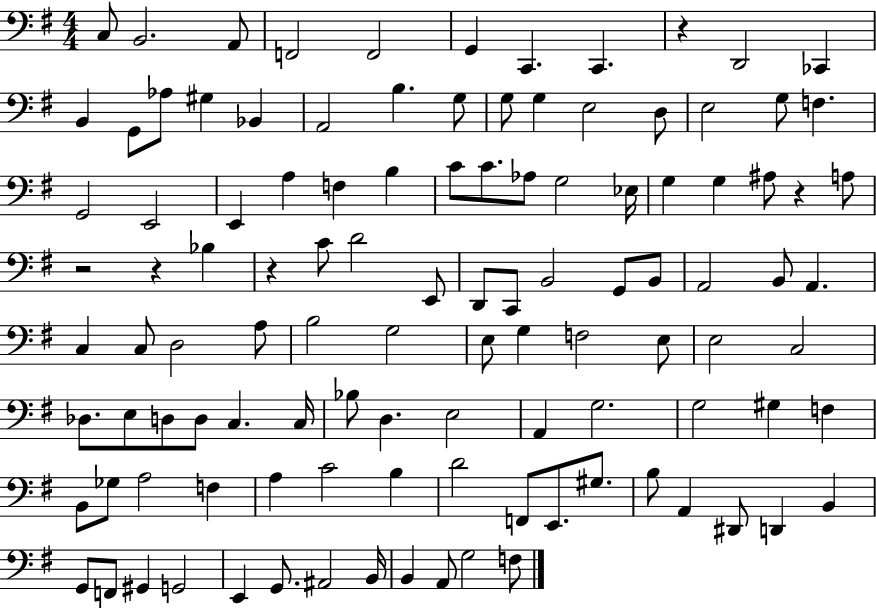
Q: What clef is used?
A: bass